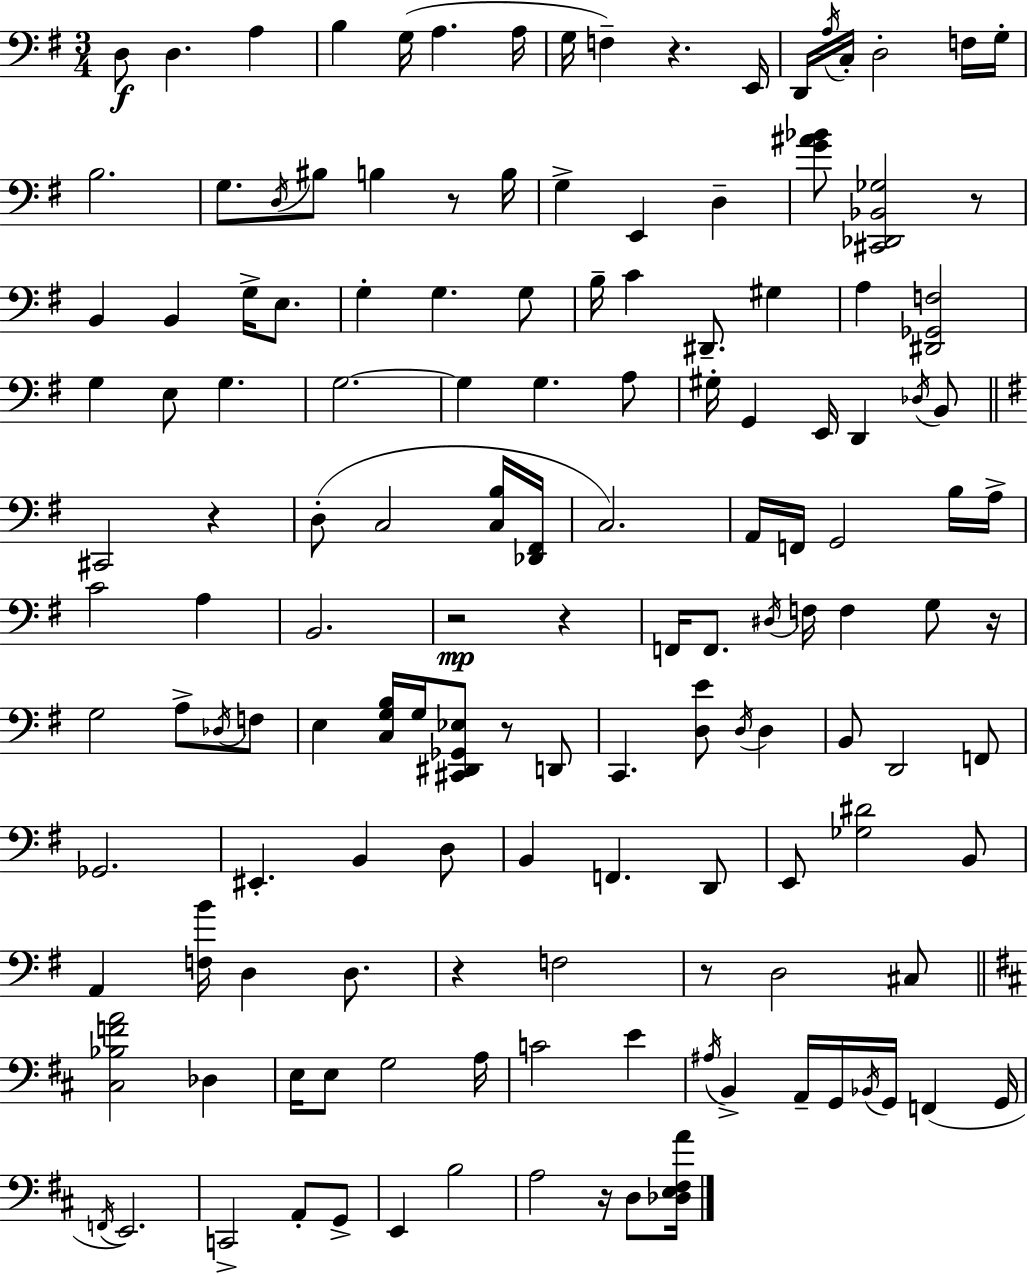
D3/e D3/q. A3/q B3/q G3/s A3/q. A3/s G3/s F3/q R/q. E2/s D2/s {A3/s} C3/s D3/h F3/s G3/s B3/h. G3/e. {D3/s} B#3/e B3/q R/e B3/s G3/q E2/q D3/q [G4,A#4,Bb4]/e [C#2,Db2,Bb2,Gb3]/h R/e B2/q B2/q G3/s E3/e. G3/q G3/q. G3/e B3/s C4/q D#2/e. G#3/q A3/q [D#2,Gb2,F3]/h G3/q E3/e G3/q. G3/h. G3/q G3/q. A3/e G#3/s G2/q E2/s D2/q {Db3/s} B2/e C#2/h R/q D3/e C3/h [C3,B3]/s [Db2,F#2]/s C3/h. A2/s F2/s G2/h B3/s A3/s C4/h A3/q B2/h. R/h R/q F2/s F2/e. {D#3/s} F3/s F3/q G3/e R/s G3/h A3/e {Db3/s} F3/e E3/q [C3,G3,B3]/s G3/s [C#2,D#2,Gb2,Eb3]/e R/e D2/e C2/q. [D3,E4]/e {D3/s} D3/q B2/e D2/h F2/e Gb2/h. E#2/q. B2/q D3/e B2/q F2/q. D2/e E2/e [Gb3,D#4]/h B2/e A2/q [F3,B4]/s D3/q D3/e. R/q F3/h R/e D3/h C#3/e [C#3,Bb3,F4,A4]/h Db3/q E3/s E3/e G3/h A3/s C4/h E4/q {A#3/s} B2/q A2/s G2/s {Bb2/s} G2/s F2/q G2/s {F2/s} E2/h. C2/h A2/e G2/e E2/q B3/h A3/h R/s D3/e [Db3,E3,F#3,A4]/s